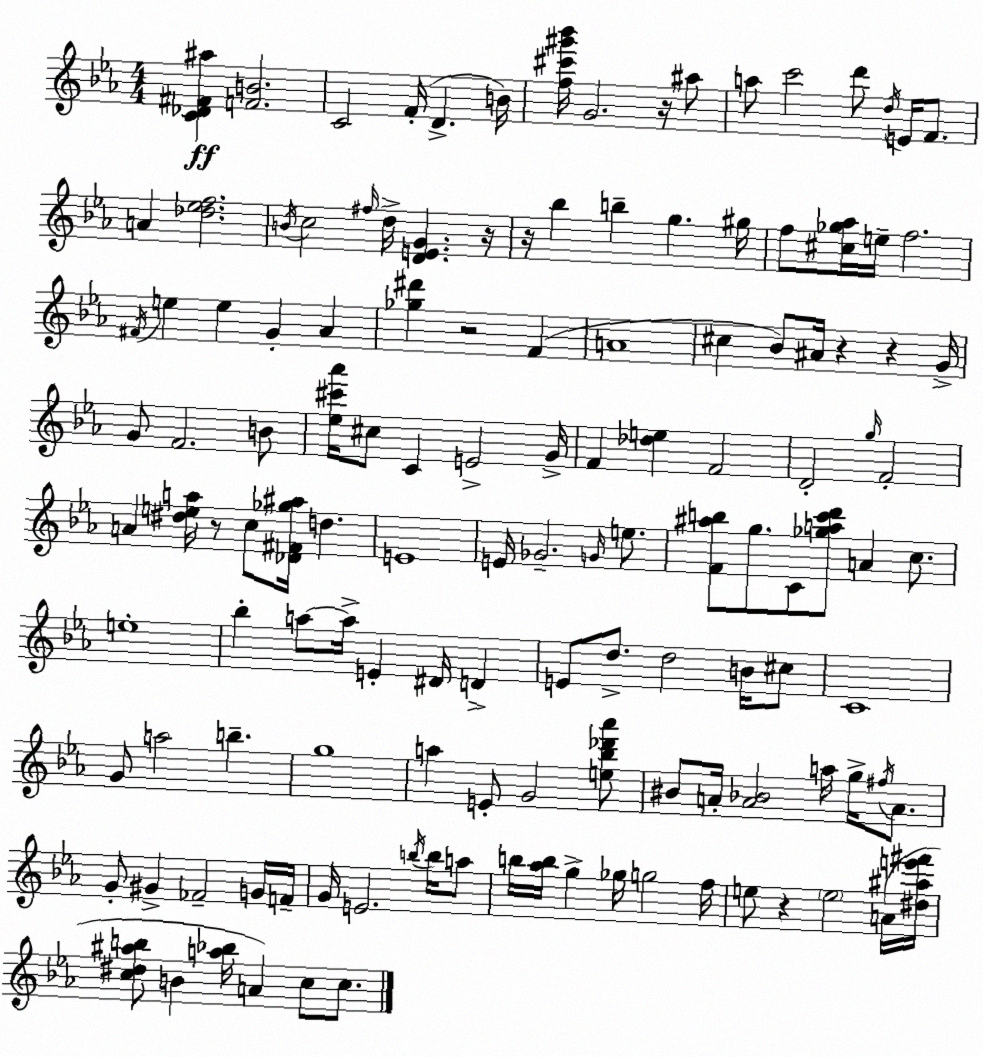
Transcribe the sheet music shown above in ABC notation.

X:1
T:
M:4/4
L:1/8
K:Cm
!ff![C_D^F^a]2 [=F=B]6 | C4 (.F/2 !accent!D3 =B/2) | [f^c'^g'b']/2 =G6 z/2 ^a | =a c'4 d' {/d/2} =E/2 F3/2 |
=A2 [_def]6 | {/=B/2} c4 {^f/2} !accent!d/2 [D=EG]3 z/2 | z/2 b2 !tenuto!=b2 g3 ^g/2 | f [^c_ga]/2 !tenuto!=e/2 f6 |
{/^F/2} =e2 =e2 .G2 A2 | [_g^d']2 z4 (F2 | =A8 | ^c2 B) ^A/2 z2 z2 !accent!G/2 |
G F6 =B | [e^c'a']/2 ^c =C2 !accent!=E4 !accent!G/2 | F2 [_d=e]2 F4 | .D4 {g/2} .F4 |
=A2 [^d=e=a]/2 z c [_D^F_g^a]/2 =d3 | =E8 | =E/2 !tenuto!_G6 {=G/2} =e3/2 | [F^a=b] g3/2 C [_g=ac'd'] =A2 c3/2 |
.=e8 | .b2 =a- !accent!=a/2 .=E2 ^D/2 !accent!=D2 | =E !accent!d3/2 d4 =B/2 ^c | C8 |
G =a4 !tenuto!=b3 | g8 | =a2 .=E G4 [=eb_d'_a'] | ^B .=A/2 [=A_B]4 =a/2 !accent!g/2 {/^f/2} =A3/2 |
.G !accent!^G2 !tenuto!_F4 =G/2 !tenuto!=F/2 | G/2 =E6 {/=b/2} =b/2 =a | =b/2 [a=b]/2 !accent!g2 _g/2 =g4 f/2 | =e z2 =e4 (=A/2 [^d^a=e'^f']/2 |
[c^d^a=b] =B2 [=a_b]/2 =A2) c c3/2 |]